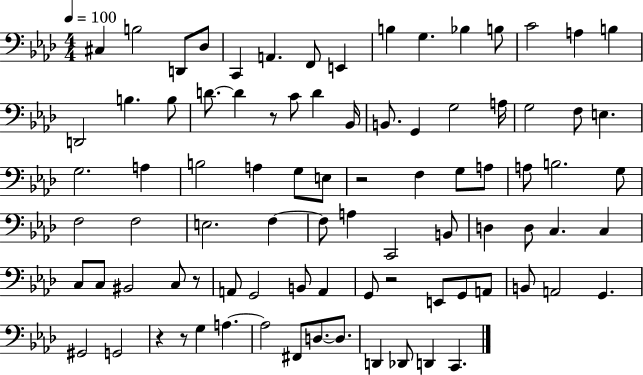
{
  \clef bass
  \numericTimeSignature
  \time 4/4
  \key aes \major
  \tempo 4 = 100
  cis4 b2 d,8 des8 | c,4 a,4. f,8 e,4 | b4 g4. bes4 b8 | c'2 a4 b4 | \break d,2 b4. b8 | d'8.~ d'4 r8 c'8 d'4 bes,16 | b,8. g,4 g2 a16 | g2 f8 e4. | \break g2. a4 | b2 a4 g8 e8 | r2 f4 g8 a8 | a8 b2. g8 | \break f2 f2 | e2. f4~ | f8 a4 c,2 b,8 | d4 d8 c4. c4 | \break c8 c8 bis,2 c8 r8 | a,8 g,2 b,8 a,4 | g,8 r2 e,8 g,8 a,8 | b,8 a,2 g,4. | \break gis,2 g,2 | r4 r8 g4 a4.~ | a2 fis,8 d8.~ d8. | d,4 des,8 d,4 c,4. | \break \bar "|."
}